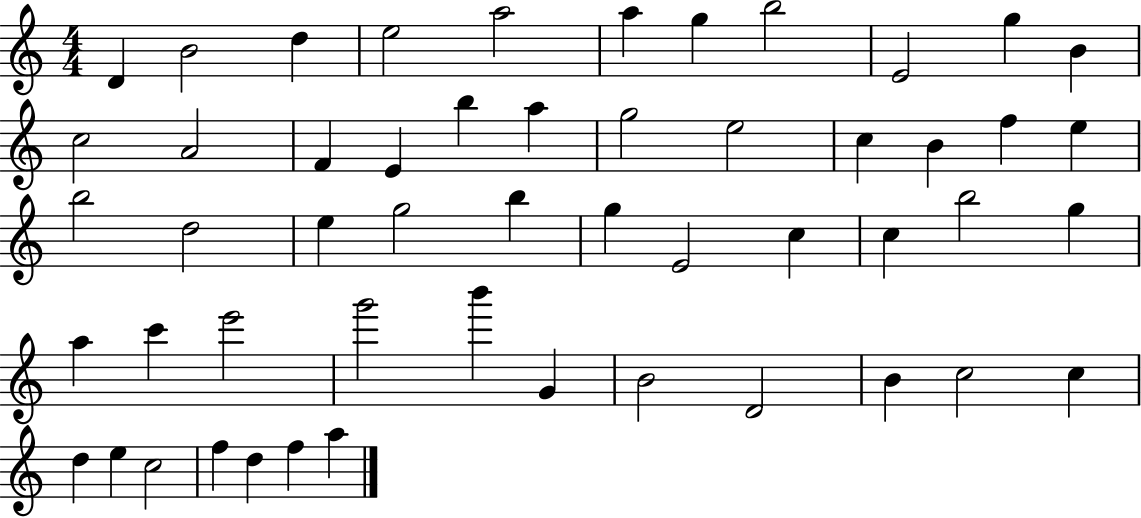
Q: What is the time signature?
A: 4/4